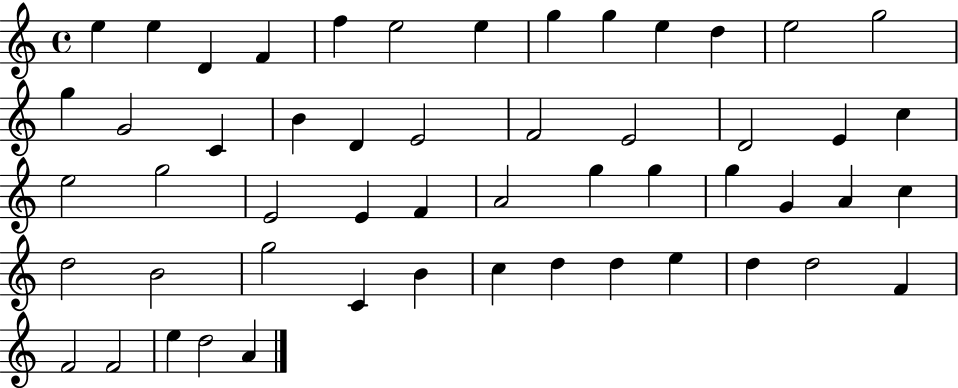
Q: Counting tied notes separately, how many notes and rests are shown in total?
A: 53